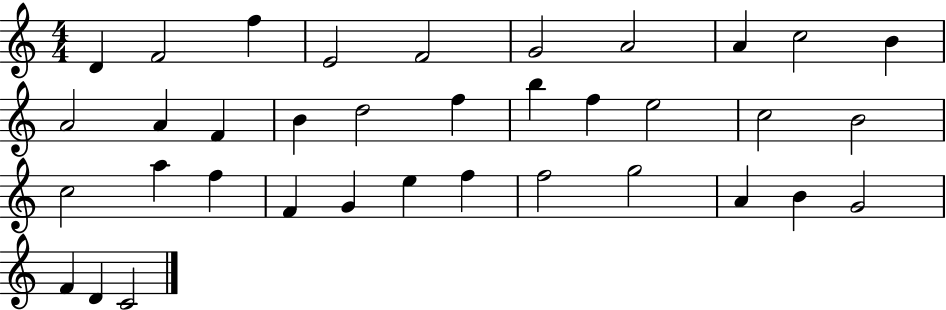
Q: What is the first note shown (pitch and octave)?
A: D4